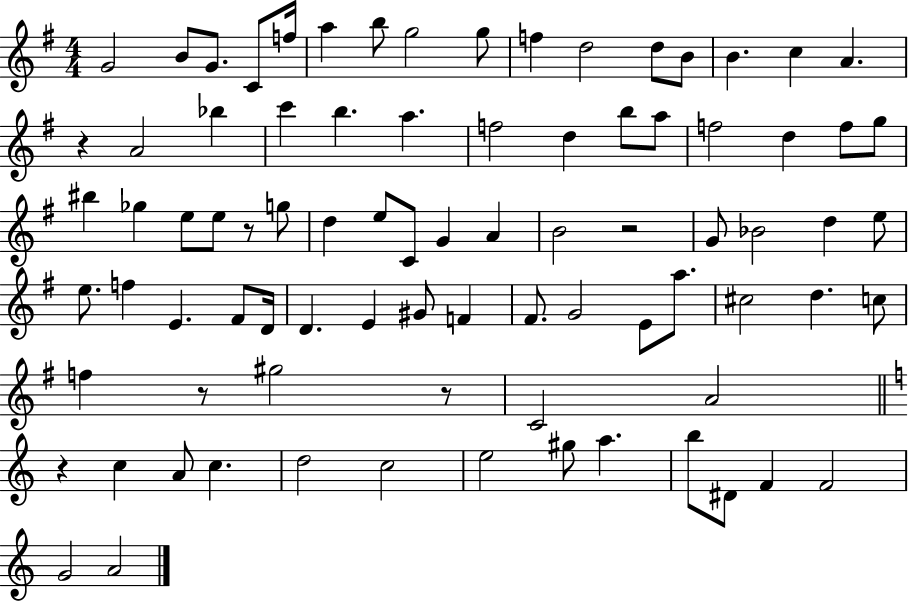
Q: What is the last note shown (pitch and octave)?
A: A4